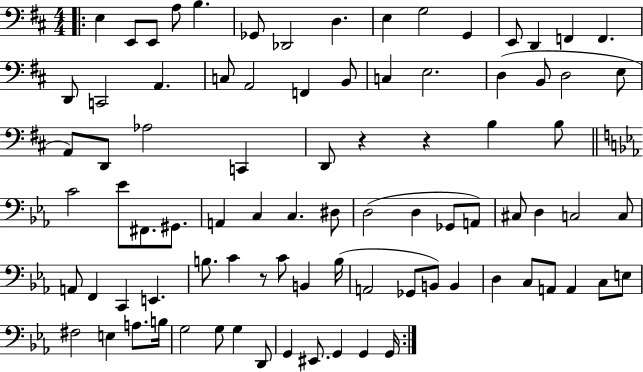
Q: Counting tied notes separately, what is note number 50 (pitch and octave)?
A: C3